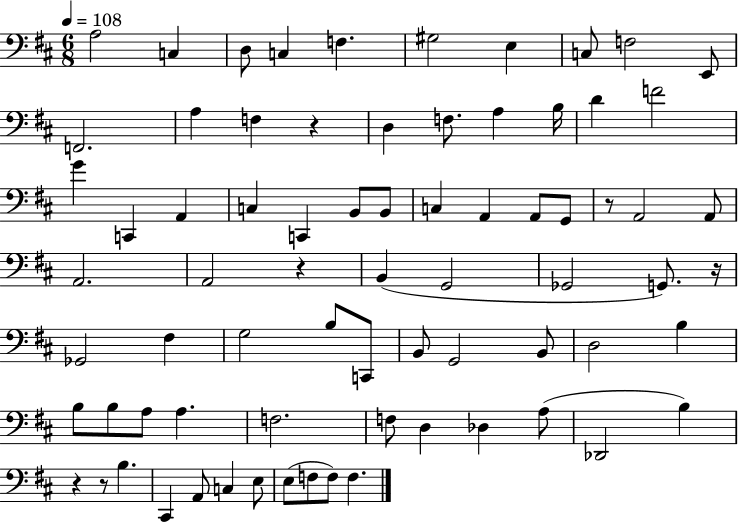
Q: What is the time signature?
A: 6/8